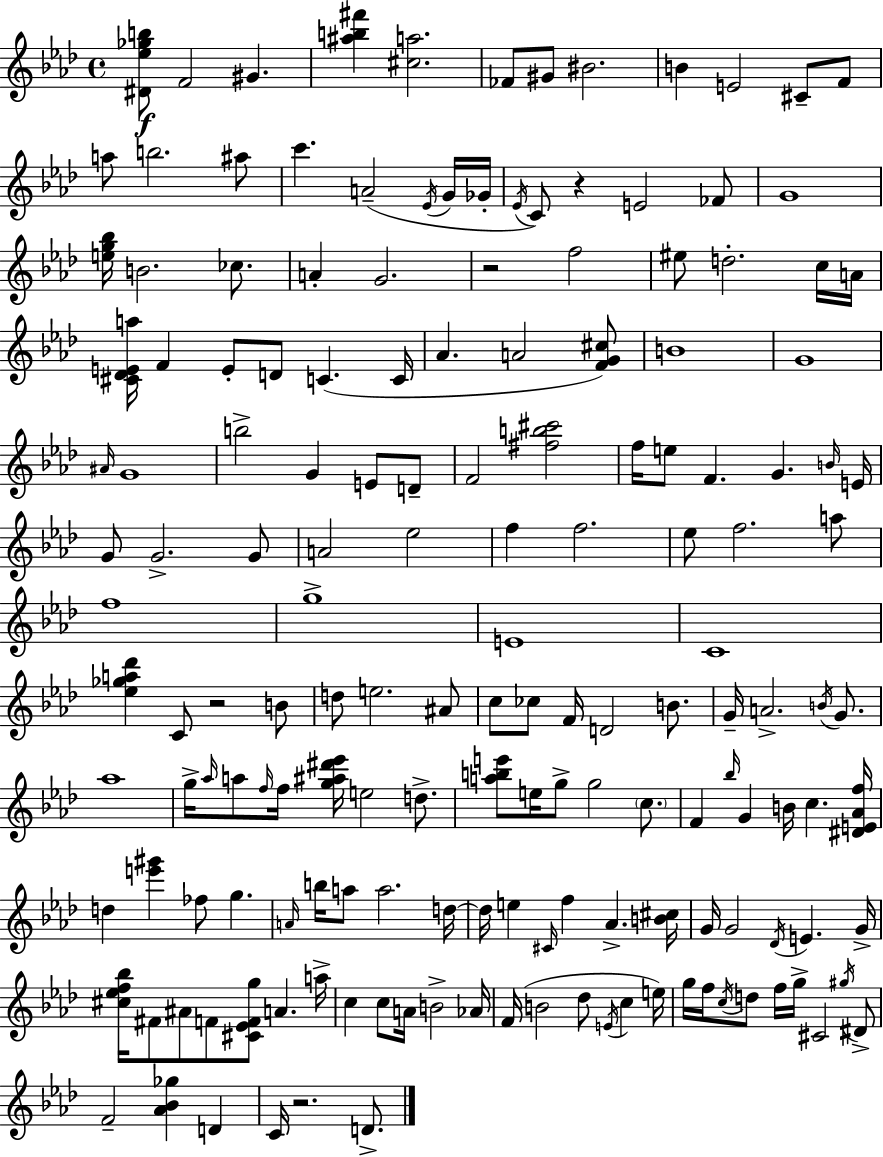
X:1
T:
M:C
L:1/8
K:Ab
!f![^De_g=b] F4 ^G3 | [^a=b^f']2 [^c=a]6 | _F ^G ^B6 | =B2 =E4 !tenuto!^C F |
=a =b6 ^a | c'3 (!tenuto!=A4 {/E/2} G/2 ._G/2 | {/E/2} C) z2 =E4 _F | G8 |
[=egb]/2 =B6 _c3/2 | .=A2 G6 | z4 f4 | ^e .=d6 c/2 =A/2 |
[^CD=E=a]/2 F2 .=E =D (=C3 =C/2 | A3 =A4 [FG^c]) | =B8 | G8 |
{^A/2} G8 | !accent!=b4 G2 =E !tenuto!=D | F4 [^f=b^c']4 | f/2 =e F3 G3 {=B/2} =E/2 |
G !accent!G6 G | =A4 e4 | f2 f6 | e f6 =a |
f8 | !accent!g8 | =E8 | C8 |
[e_g=ad']2 C z4 =B | =d =e6 ^A | c _c F/2 =D4 =B3/2 | !tenuto!G/2 !accent!=A6 {/=B/2} G3/2 |
a8 | !accent!g/2 {a/2} =a {f/2} f/2 [g^a^d'e']/2 =e4 !accent!=d3/2 | [=a=b=e'] =e/2 !accent!g g4 c3/2 | F2 {b/2} G2 =B/2 c3 [^D=EAf]/2 |
=d2 [=e'^g']2 _f =g3 | {=A/2} =b/2 =a =a6 =d/2- | =d/2 =e2 {^C/2} f2 !accent!A3 [=B^c]/2 | G/2 G4 {/D/2} =E3 !accent!G/2 |
[^cefb]/2 ^F ^A =F [^CE=Fg] =A3 !accent!=a/2 | c2 c =A/2 !accent!=B4 _A/2 | (F/2 =B4 d {/=E/2} c2 =e/2) | g/2 f/2 {/c/2} =d f/2 !accent!g/2 ^C4 {/^g/2} !accent!^D |
!tenuto!F4 [AB_g]2 =D2 | C/2 z6 !accent!=D3/2 |]